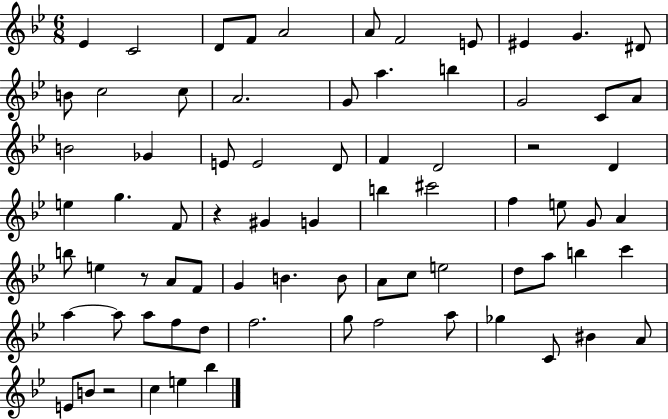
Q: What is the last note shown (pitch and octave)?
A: Bb5